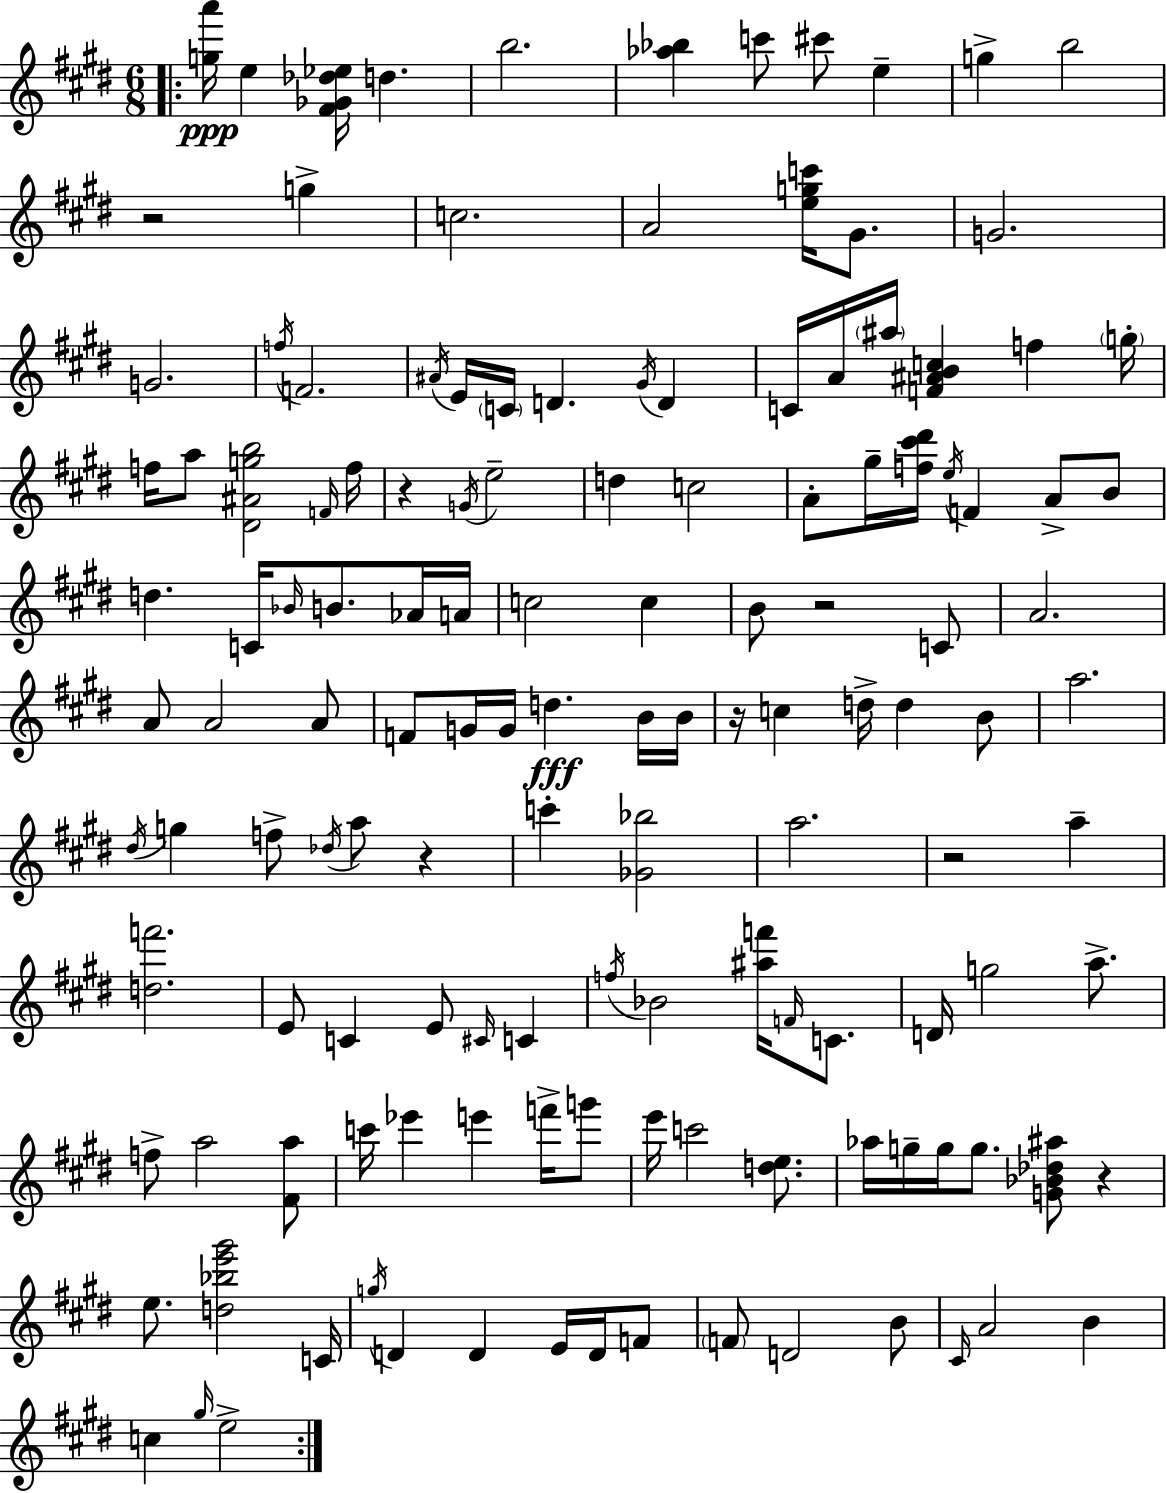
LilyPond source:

{
  \clef treble
  \numericTimeSignature
  \time 6/8
  \key e \major
  \repeat volta 2 { \bar ".|:" <g'' a'''>16\ppp e''4 <fis' ges' des'' ees''>16 d''4. | b''2. | <aes'' bes''>4 c'''8 cis'''8 e''4-- | g''4-> b''2 | \break r2 g''4-> | c''2. | a'2 <e'' g'' c'''>16 gis'8. | g'2. | \break g'2. | \acciaccatura { f''16 } f'2. | \acciaccatura { ais'16 } e'16 \parenthesize c'16 d'4. \acciaccatura { gis'16 } d'4 | c'16 a'16 \parenthesize ais''16 <f' ais' b' c''>4 f''4 \parenthesize g''16-. | \break f''16 a''8 <dis' ais' g'' b''>2 \grace { f'16 } f''16 | r4 \acciaccatura { g'16 } e''2-- | d''4 c''2 | a'8-. gis''16-- <f'' cis''' dis'''>16 \acciaccatura { e''16 } f'4 a'8-> b'8 | \break d''4. c'16 \grace { bes'16 } b'8. aes'16 a'16 | c''2 c''4 | b'8 r2 c'8 | a'2. | \break a'8 a'2 a'8 | f'8 g'16 g'16 d''4.\fff b'16 b'16 | r16 c''4 d''16-> d''4 b'8 | a''2. | \break \acciaccatura { dis''16 } g''4 f''8-> \acciaccatura { des''16 } a''8 r4 | c'''4-. <ges' bes''>2 | a''2. | r2 a''4-- | \break <d'' f'''>2. | e'8 c'4 e'8 \grace { cis'16 } c'4 | \acciaccatura { f''16 } bes'2 <ais'' f'''>16 \grace { f'16 } c'8. | d'16 g''2 a''8.-> | \break f''8-> a''2 <fis' a''>8 | c'''16 ees'''4 e'''4 f'''16-> g'''8 | e'''16 c'''2 <d'' e''>8. | aes''16 g''16-- g''16 g''8. <g' bes' des'' ais''>8 r4 | \break e''8. <d'' bes'' e''' gis'''>2 c'16 | \acciaccatura { g''16 } d'4 d'4 e'16 d'16 f'8 | \parenthesize f'8 d'2 b'8 | \grace { cis'16 } a'2 b'4 | \break c''4 \grace { gis''16 } e''2-> | }
}